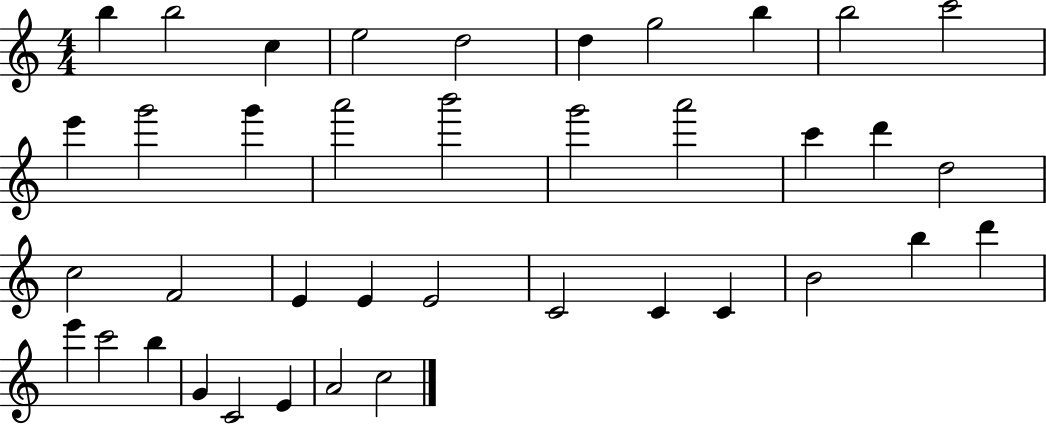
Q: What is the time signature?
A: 4/4